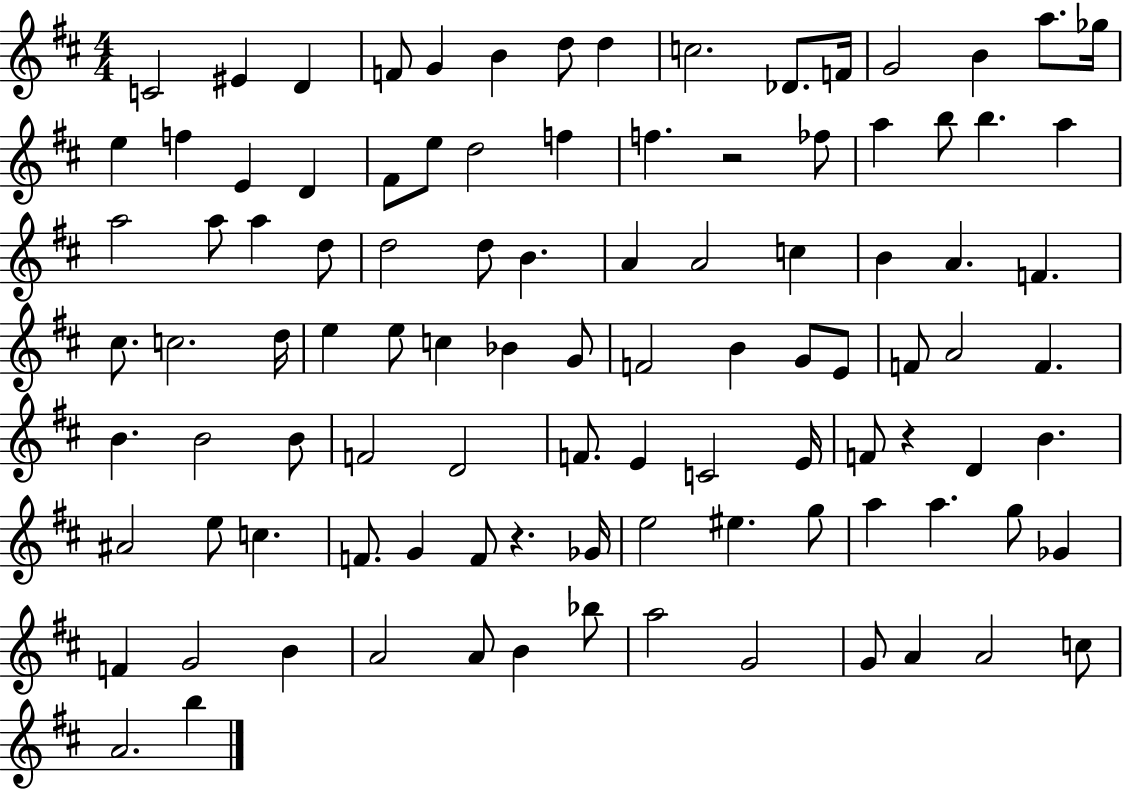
X:1
T:
M:4/4
L:1/8
K:D
=C4 ^E2 D2 | =F G2 B2 d d2 | =c6 _D3/2 =F/2 | G4 B2 a3/2 _g/2 |
e2 =f2 E2 D2 | F e d4 =f2 | =f3 z4 _f | a2 b b3 a2 |
a4 a a2 d | d4 d B3 | A2 A4 =c2 | B2 A3 =F3 |
c3/2 =c6 d/2 | e2 e =c2 _B2 G | =F4 B2 G E | =F A4 =F3 |
B3 B4 B | =F4 D4 | =F3/2 E2 =C4 E/2 | =F z2 D2 B3 |
^A4 e =c3 | =F3/2 G2 =F z3 _G/2 | e4 ^e3 g | a2 a3 g _G2 |
=F2 G4 B2 | A4 A B2 _b | a4 G4 | G A2 A4 =c |
A6 b2 |]